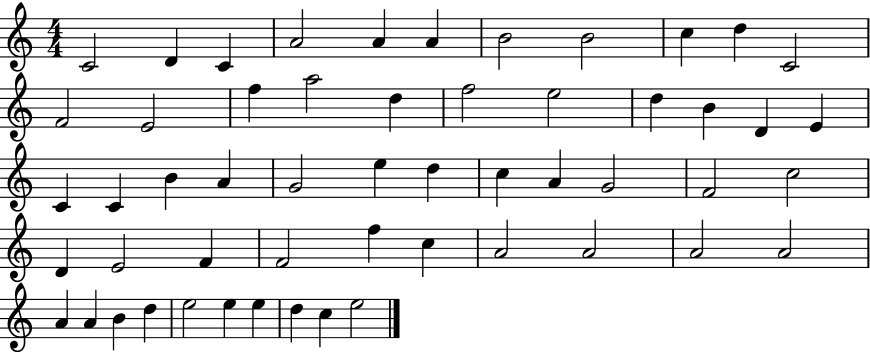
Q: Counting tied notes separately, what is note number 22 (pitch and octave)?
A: E4